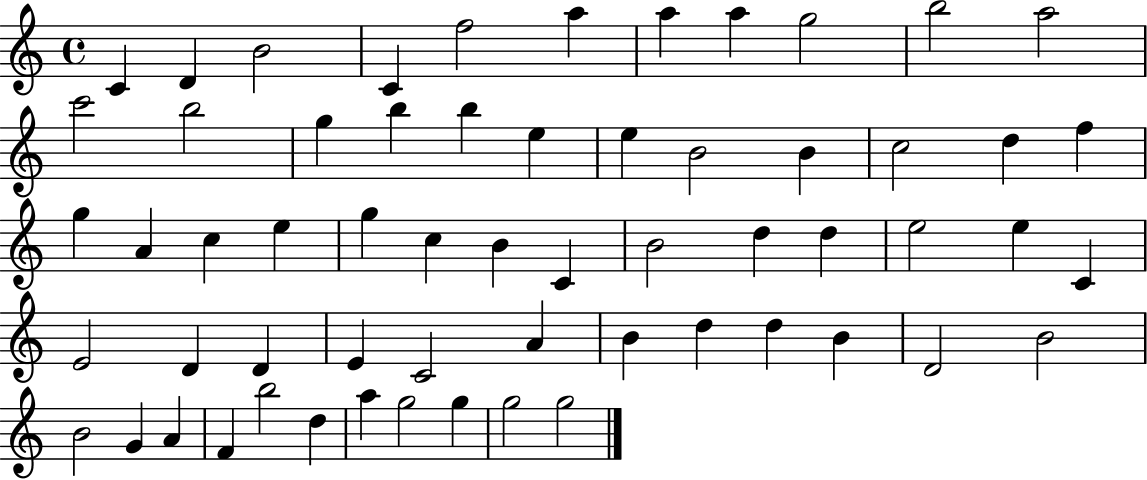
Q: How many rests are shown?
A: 0